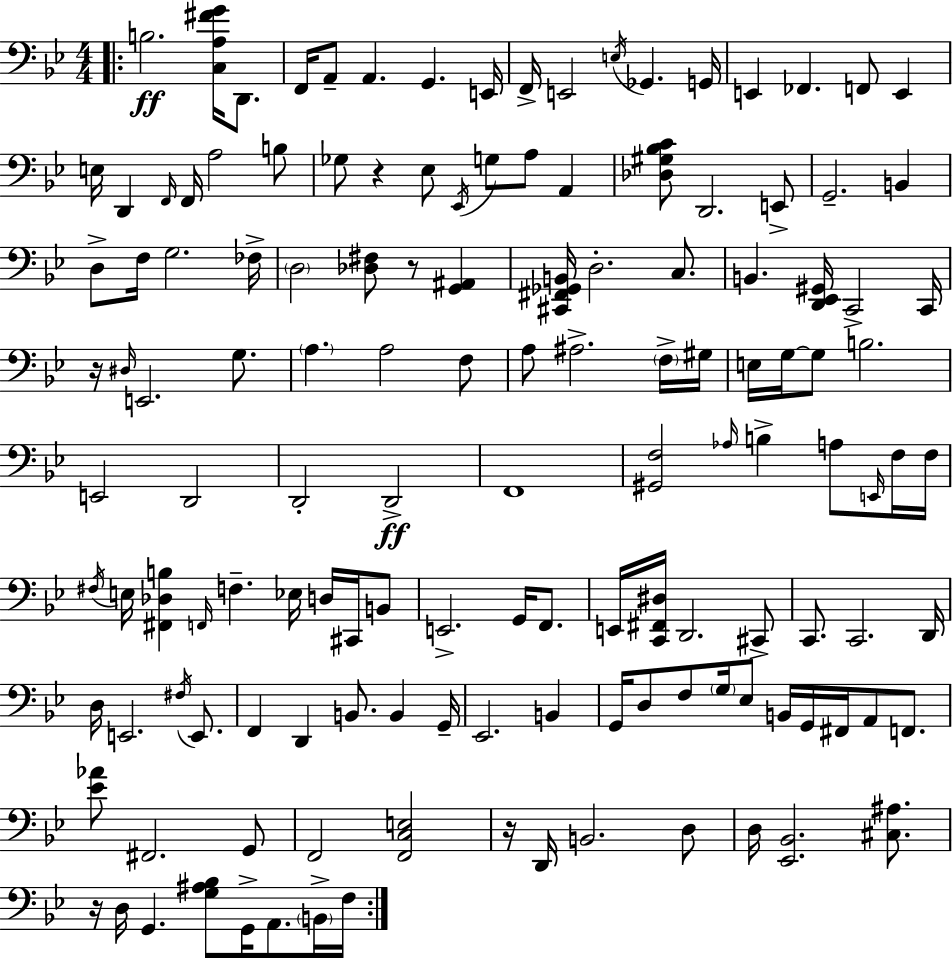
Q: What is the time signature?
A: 4/4